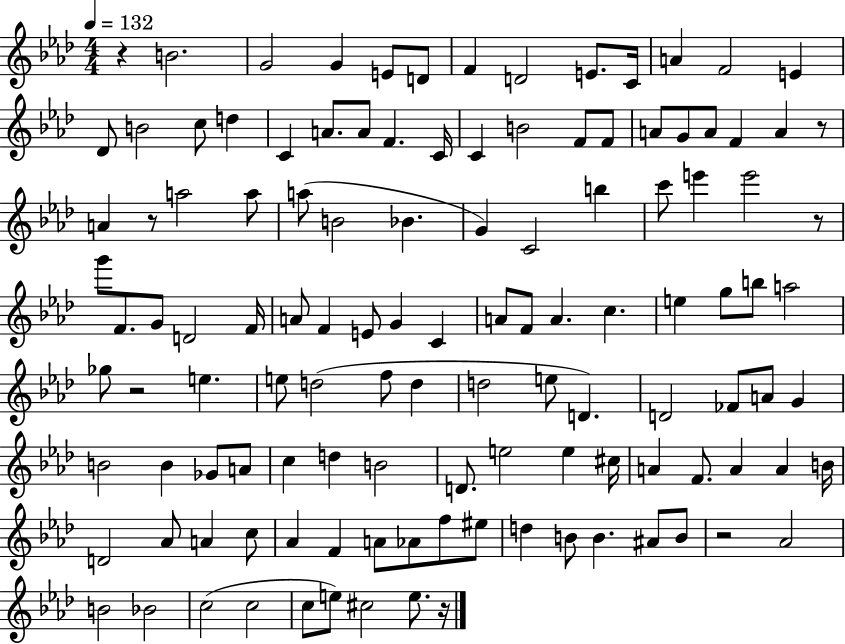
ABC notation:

X:1
T:
M:4/4
L:1/8
Q:1/4=132
K:Ab
z2 =B6 | G4 G2 =E =D | F2 =D4 =E3/2 C/2 | =A2 F4 =E2 |
D =B4 c =d2 | C2 =A3/2 =A F3 C/2 | C2 =B4 F F | =A G =A F2 =A2 z |
=A2 z =a4 =a | (=a =B4 _B3 | G2) C4 =b2 | c' =e'2 =e'4 z |
g' F3/2 G =D4 F/2 | =A F2 =E G2 C2 | =A F =A3 c3 | =e2 g =b =a4 |
_g z4 =e3 | =e (=d4 f =d2 | =d4 =e =D3) | =D4 _F =A G2 |
=B4 =B2 _G =A | c2 =d2 =B4 | =D3/2 =e4 =e2 ^c/2 | =A2 F3/2 =A2 =A2 =B/2 |
=D4 A =A2 c | A2 F2 =A _A f ^e | =d2 =B =B3 ^A =B | z4 A4 |
=B4 _B4 | (c4 c4 | c =e) ^c4 =e3/2 z/2 |]